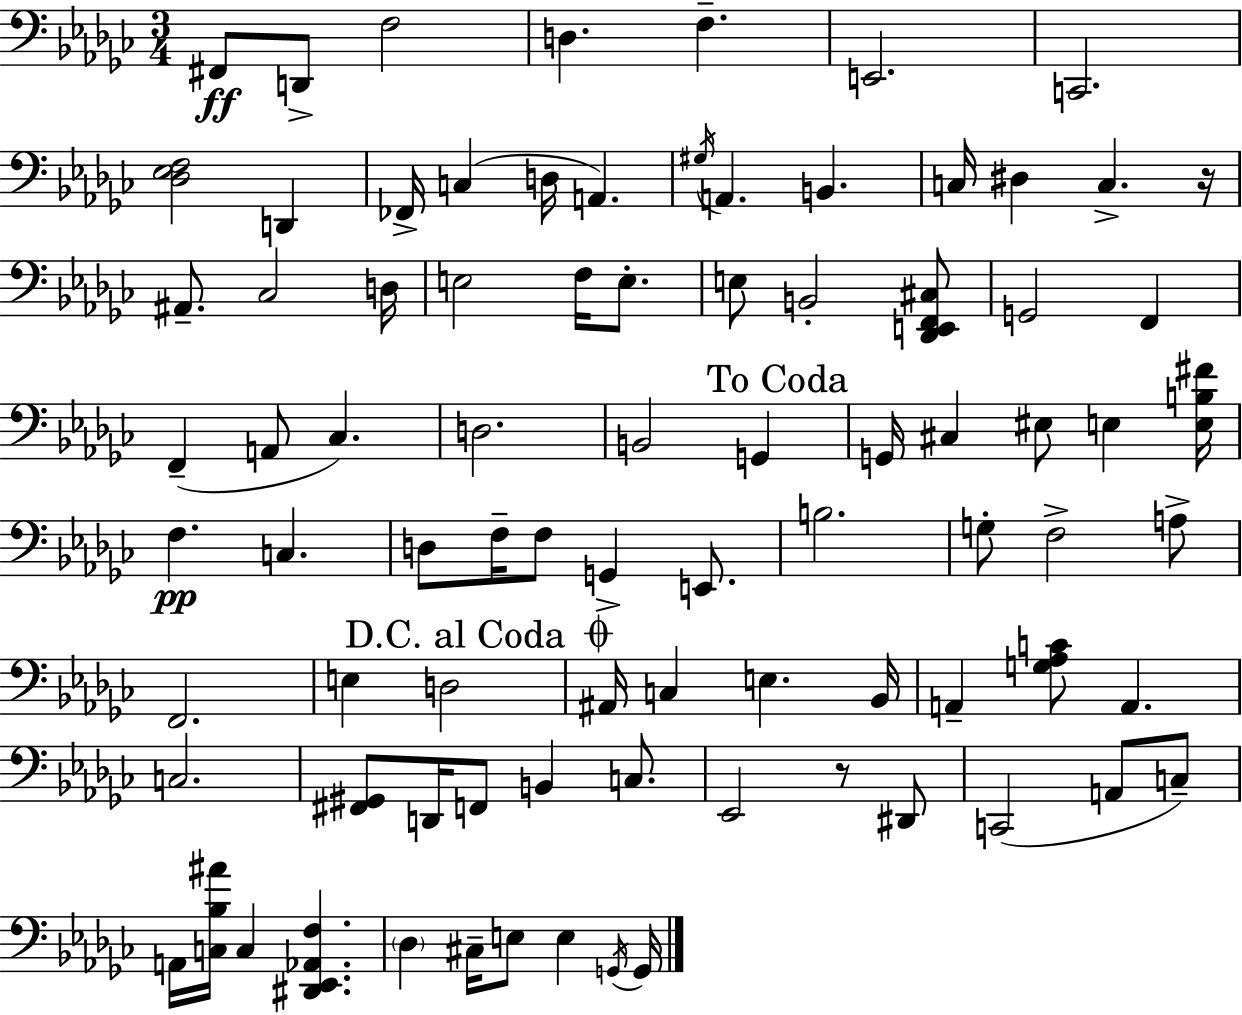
X:1
T:
M:3/4
L:1/8
K:Ebm clef=bass
!ff!^F,, !accent!=D,, =F,4 | =D,3 !tenuto!F,3 | =E,,6 | =C,,6 |
[D,E,F,]4 =D,,2 | !accent!_F,,/2 (=C,2 =D,/2 =A,,3) | {/^G,/2} =A,,3 =B,,3 | =C,/2 ^D,2 !accent!=C,3 z/2 |
!tenuto!^A,,3/2 C,4 =D,/2 | =E,4 F,/2 .=E,3/2 | =E, .=B,,4 [D,,=E,,F,,^C,] | =G,,4 F,,2 |
(!tenuto!F,,2 =A,, C,3) | =D,6 | =B,,4 =G,,2 "^To Coda"| =G,,/2 ^C,2 ^E, =E,2 [=E,=B,^F]/2 |
!pp!F,3 =C,3 | =D, !tenuto!F,/2 F, !accent!=G,,2 =E,,3/2 | =B,6 | .=G, !accent!F,4 !accent!=A, |
F,,6 | =E,2 =D,4 "^D.C. al Coda"| !coda!^A,,/2 =C,2 =E,3 B,,/2 | !tenuto!=A,,2 [=G,_A,=C] =A,,3 |
=C,6 | [^F,,^G,,] =D,,/2 =F,, =B,,2 =C,3/2 | E,,4 z ^D,, | (=C,,4 =A,, !tenuto!=C,) |
=A,,/2 [=C,B,^A]/2 =C,2 [^D,,E,,_A,,F,]3 | D,2 !tenuto!^C,/2 =E, =E,2 {/=G,,/2} =G,,/2 |]